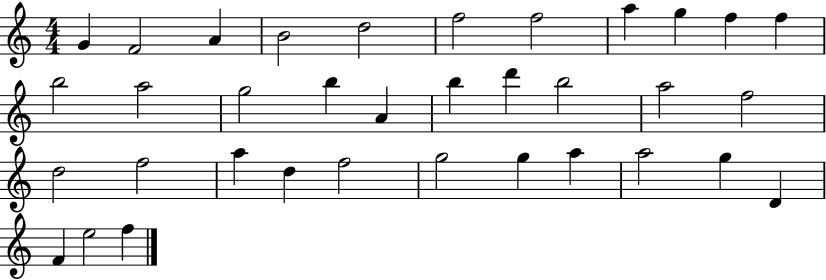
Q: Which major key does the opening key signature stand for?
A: C major